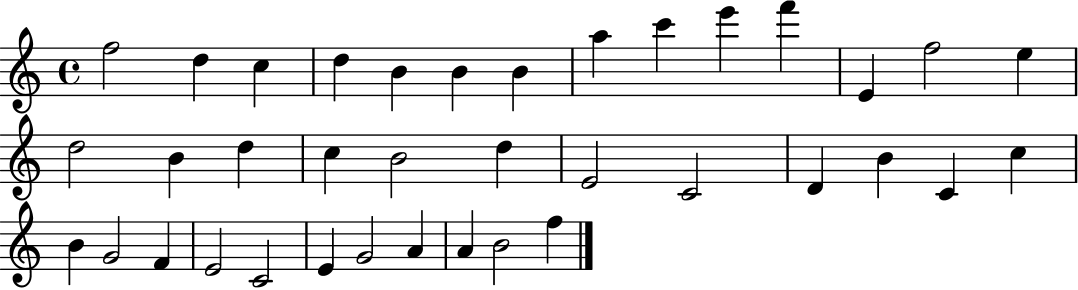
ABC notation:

X:1
T:
M:C
L:1/8
K:C
f4 d2 c2 | d2 B2 B2 B2 | a2 c'2 e'2 f'2 | E2 f4 e2 |
d4 B2 d2 | c2 B4 d2 | E4 C4 | D2 B2 C2 c2 |
B2 G4 F2 | E4 C4 | E2 G4 A2 | A2 B4 f2 |]